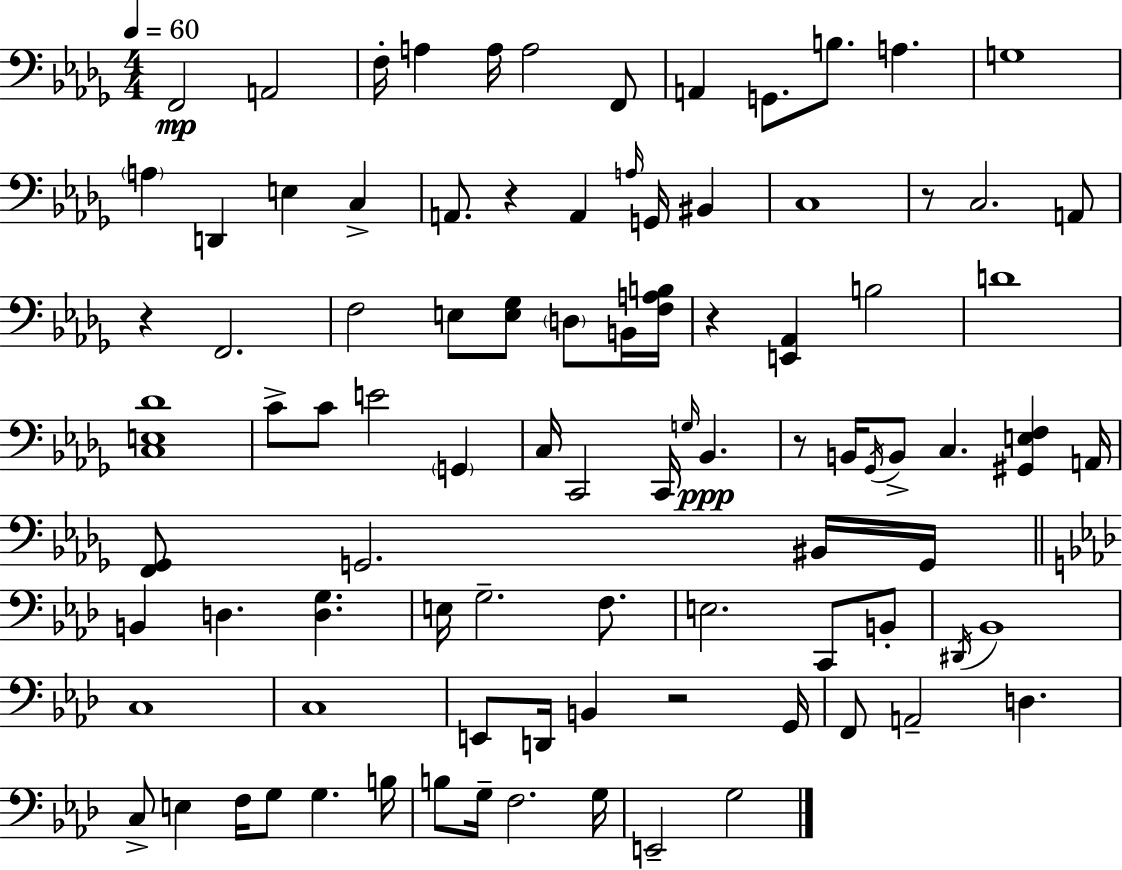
X:1
T:
M:4/4
L:1/8
Q:1/4=60
K:Bbm clef=bass
!mp!F,,4 =A,,4 | .F,/2 =A,2 =A,/2 =A,4 F,, | =A,,2 =G,,3/2 =B,3/2 =A,3 | =G,8 |
=A,2 =D,,2 =E,2 !accent!C,2 | =A,,3/2 z2 =A,,2 {=A,/2} =G,,/2 ^B,,2 | C,8 | z C,6 =A,, |
z2 F,,6 | F,4 =E, [=E,G,] =D, =B,,/2 [F,=A,=B,]/2 | z2 [=E,,A,,]2 =B,4 | =D8 |
[C,=E,D]8 | !accent!C C =E4 =G,,2 | C,/2 C,,4 C,,/2 {=G,/2} !ppp!B,,3 | z =B,,/2 {/G,,/2} !accent!=B,, C,3 [^G,,=E,F,]2 =A,,/2 |
[F,,G,,] =G,,6 ^B,,/2 =G,,/2 ||
K:Fm clef=bass
=B,,2 =D,3 [=D,G,]3 | =E,/2 !tenuto!G,6 F,3/2 | =E,6 C,, .=B,, | {/^D,,/2} B,,8 |
C,8 | C,8 | =E,, =D,,/2 =B,,2 z4 G,,/2 | F,, !tenuto!=A,,4 =D,3 |
!accent!C, =E,2 F,/2 G, G,3 =B,/2 | =B, !tenuto!G,/2 F,6 G,/2 | !tenuto!=E,,4 G,4 |]